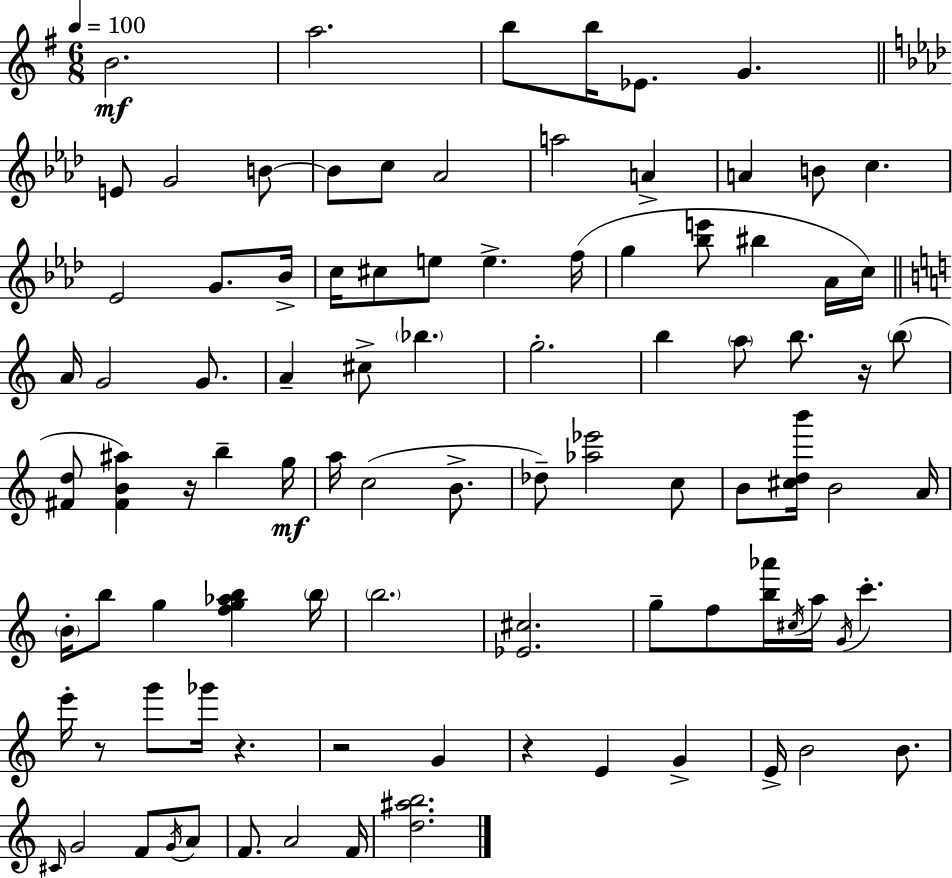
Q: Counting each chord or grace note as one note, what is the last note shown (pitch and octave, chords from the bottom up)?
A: [D5,A#5,B5]